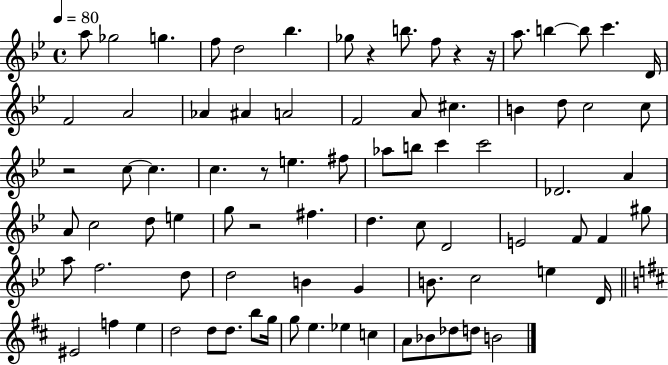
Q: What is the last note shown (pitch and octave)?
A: B4